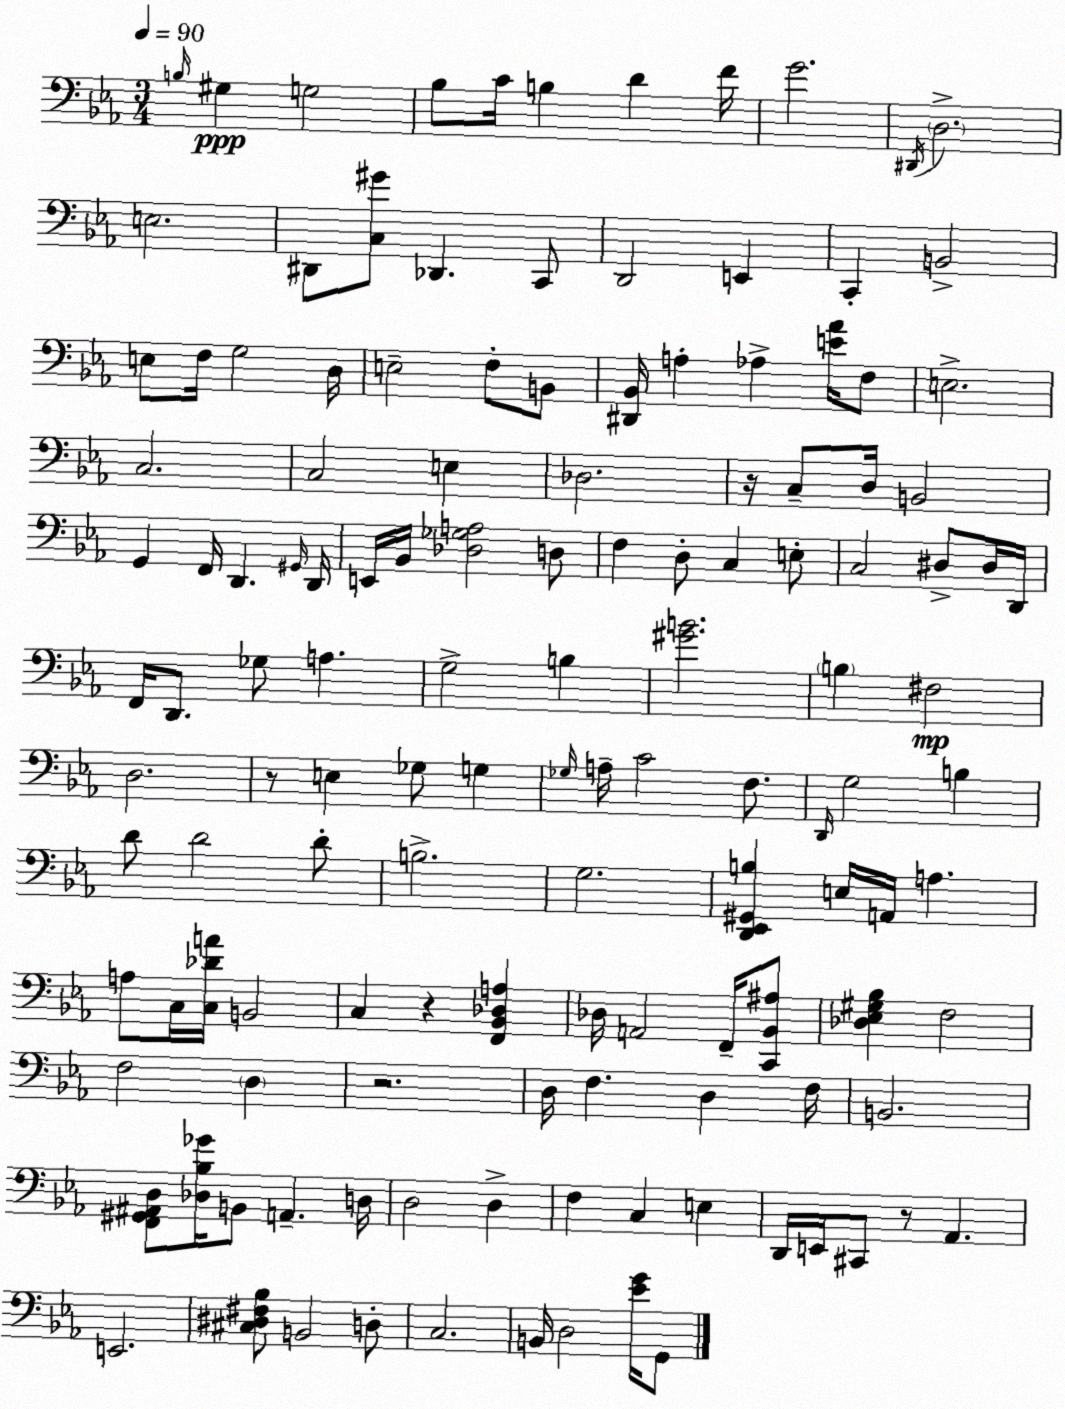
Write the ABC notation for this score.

X:1
T:
M:3/4
L:1/8
Q:1/4=90
K:Eb clef=bass
{=B,/2} !ppp!^G,2 =G,4 | B, C/2 =B,2 D2 F/2 | G6 | {/^D,,/2} !accent!=D,6 |
=E,6 | ^D,, [C,^G] _D,,3 C,, | D,,4 =E,,2 | .C,,2 !accent!=B,,4 |
=E, F,/2 G,4 D,/2 | !tenuto!=E,4 .F, =B,, | [^D,,B,,]/2 .=A,2 !accent!_A,2 [=E_A]/2 F, | !accent!=E,6 |
C,6 | C,4 =E,2 | _D,6 | z/2 !tenuto!C, D,/2 =B,,4 |
G,,2 F,,/2 D,,3 {^G,,/2} D,,/2 | =E,,/2 B,,/2 [_D,_G,=A,]4 =D, | F,2 .D, C,2 .=E, | C,4 !accent!^D, ^D,/2 =D,,/2 |
F,,/2 D,,3/2 _G, =A,3 | !accent!G,4 =B,2 | [^G=B]6 | =B,2 !mp!^F,4 |
D,6 | z =E,2 _G, =G,2 | {_G,/2} !tenuto!=A,/2 C4 F,3/2 | {D,,/2} G,4 =B,2 |
D D4 .D | !accent!=B,6 | G,6 | [D,,E,,^G,,=B,]2 =E,/2 =A,,/2 =A,3 |
=A, C,/2 [C,_D=A]/2 =B,,4 | C,2 z2 [F,,B,,_D,=A,]2 | _D,/2 =A,,4 !tenuto!F,,/2 [C,,B,,^A,] | [_D,E,^G,B,]2 F,4 |
F,4 D,2 | z6 | D,/2 F,3 D,2 F,/2 | =B,,6 |
[F,,^G,,^A,,D,] [_D,B,_G]/2 =B,, !tenuto!=A,,3 =D,/2 | D,4 !accent!D,2 | F,2 C,2 =E,2 | D,,/2 =E,,/2 ^C,, z A,,3 |
=E,,6 | [^C,^D,^F,B,] =B,,4 .=D, | C,6 | =B,,/2 D,4 [EG]/2 G,, |]